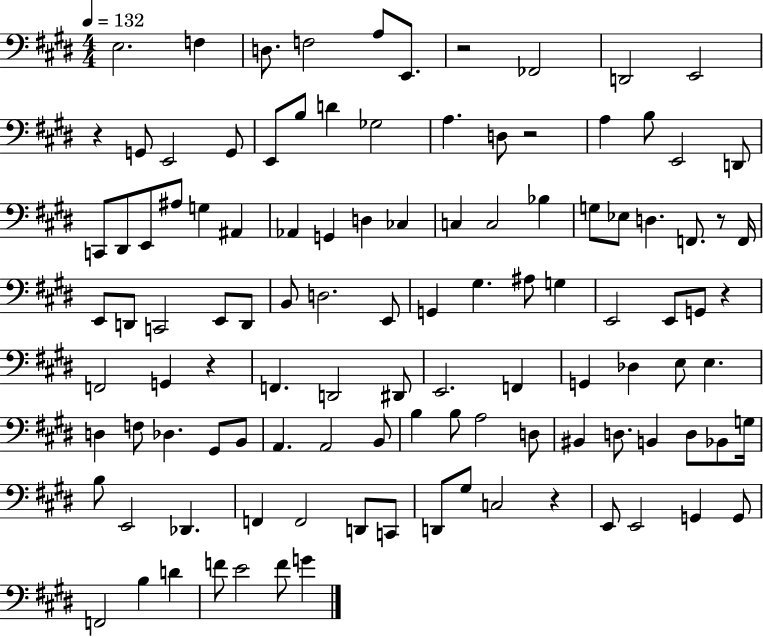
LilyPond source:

{
  \clef bass
  \numericTimeSignature
  \time 4/4
  \key e \major
  \tempo 4 = 132
  e2. f4 | d8. f2 a8 e,8. | r2 fes,2 | d,2 e,2 | \break r4 g,8 e,2 g,8 | e,8 b8 d'4 ges2 | a4. d8 r2 | a4 b8 e,2 d,8 | \break c,8 dis,8 e,8 ais8 g4 ais,4 | aes,4 g,4 d4 ces4 | c4 c2 bes4 | g8 ees8 d4. f,8. r8 f,16 | \break e,8 d,8 c,2 e,8 d,8 | b,8 d2. e,8 | g,4 gis4. ais8 g4 | e,2 e,8 g,8 r4 | \break f,2 g,4 r4 | f,4. d,2 dis,8 | e,2. f,4 | g,4 des4 e8 e4. | \break d4 f8 des4. gis,8 b,8 | a,4. a,2 b,8 | b4 b8 a2 d8 | bis,4 d8. b,4 d8 bes,8 g16 | \break b8 e,2 des,4. | f,4 f,2 d,8 c,8 | d,8 gis8 c2 r4 | e,8 e,2 g,4 g,8 | \break f,2 b4 d'4 | f'8 e'2 f'8 g'4 | \bar "|."
}